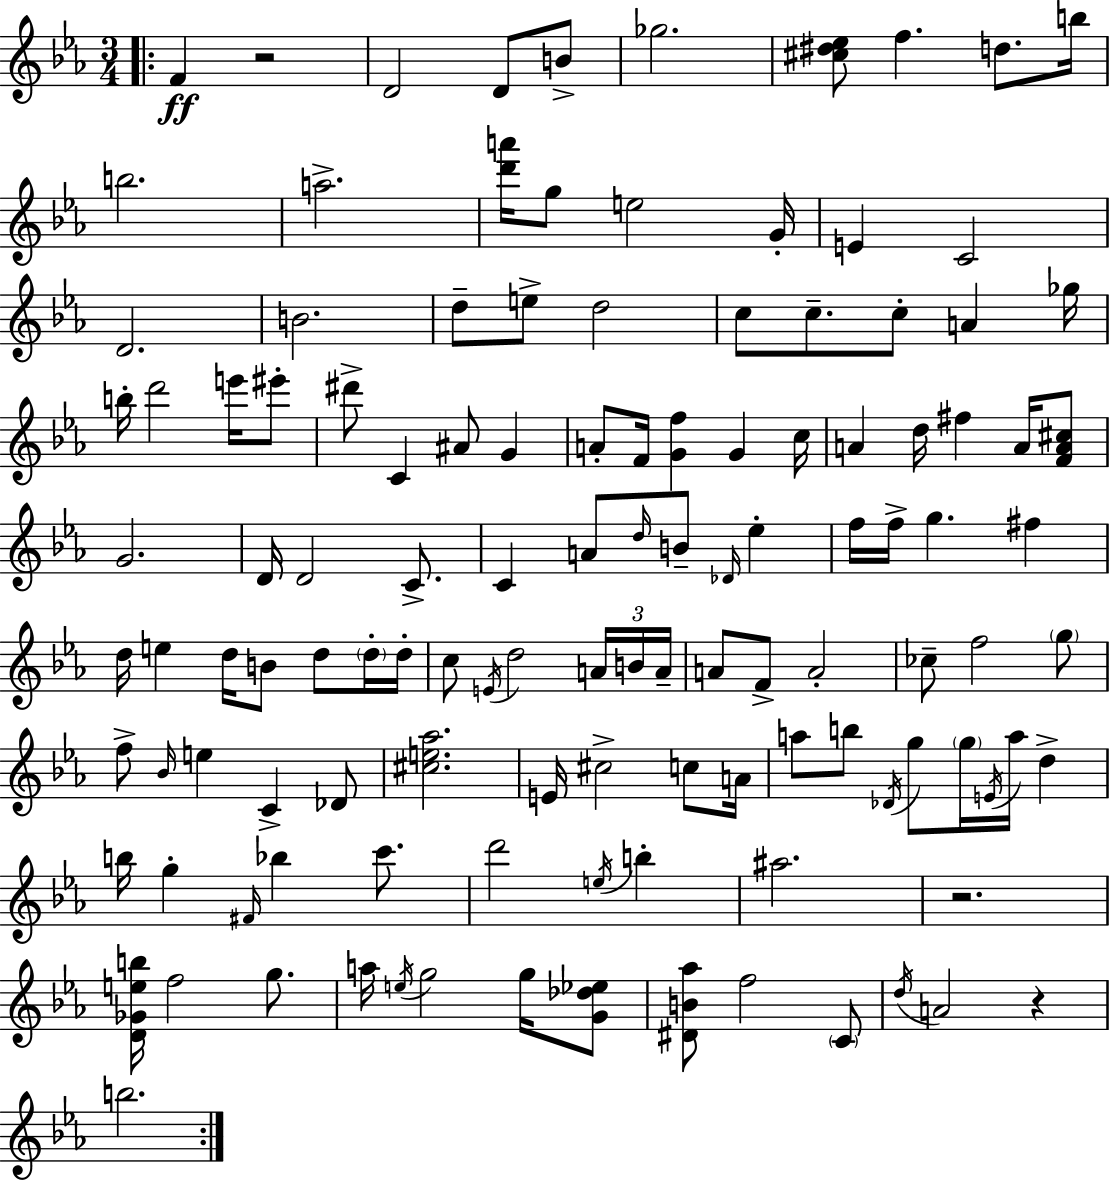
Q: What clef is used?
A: treble